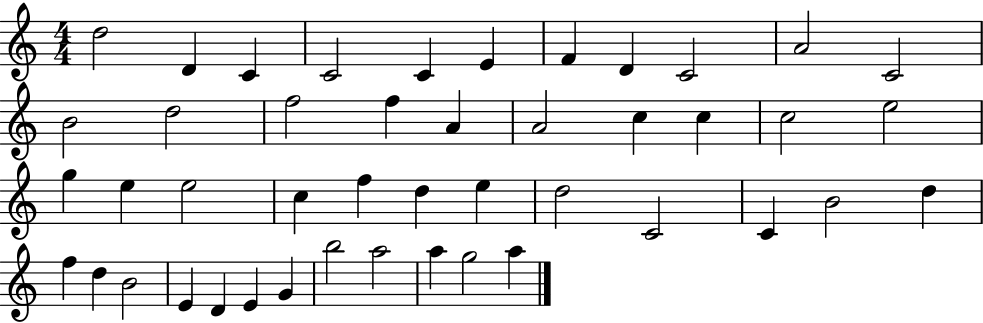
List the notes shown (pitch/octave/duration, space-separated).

D5/h D4/q C4/q C4/h C4/q E4/q F4/q D4/q C4/h A4/h C4/h B4/h D5/h F5/h F5/q A4/q A4/h C5/q C5/q C5/h E5/h G5/q E5/q E5/h C5/q F5/q D5/q E5/q D5/h C4/h C4/q B4/h D5/q F5/q D5/q B4/h E4/q D4/q E4/q G4/q B5/h A5/h A5/q G5/h A5/q